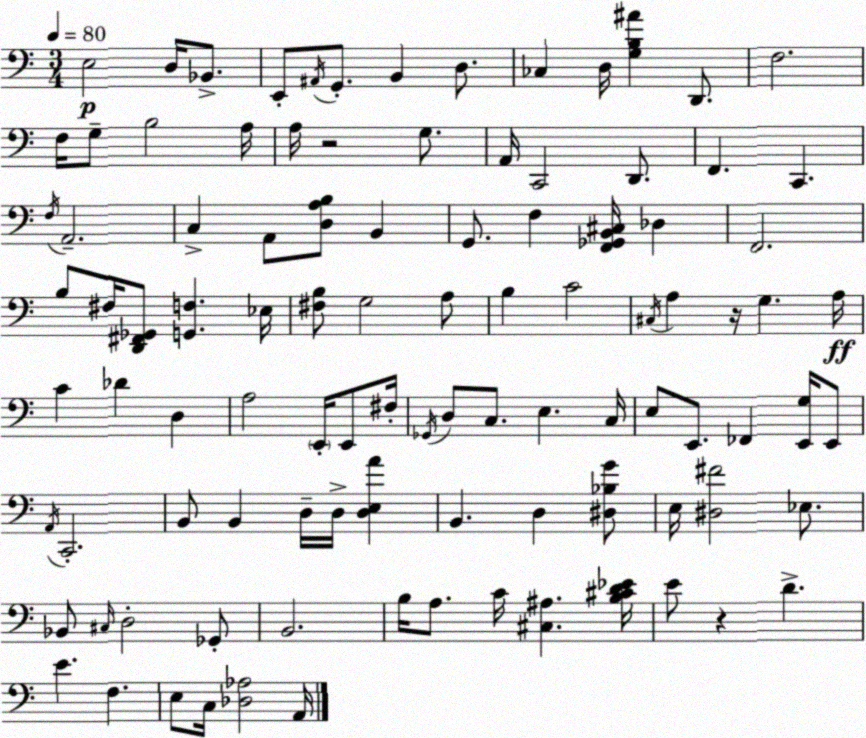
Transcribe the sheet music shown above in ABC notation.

X:1
T:
M:3/4
L:1/8
Q:1/4=80
K:Am clef=bass
!p!E,4 D,/2 !accent!_B,,3/2 | .E,, {/^A,,/2} .G,,3/2 B,,2 D,3/2 | _C,2 D,/2 [G,B,^A]2 D,,3/2 | F,6 |
F,/2 !tenuto!G, B,4 A,/2 | A,/2 z4 G,3/2 | A,,/2 C,,4 D,,3/2 | F,,3 C,,3 |
{/F,/2} !tenuto!A,,6 | !accent!C,2 A,, [D,A,B,] B,,2 | G,,3/2 F,2 [F,,_G,,B,,^C,]/2 _D,2 | F,,6 |
B, ^F,/2 [D,,^F,,_G,,] [=G,,=F,]3 _E,/2 | [^F,B,] G,4 A, | B,2 C4 | {/^C,/2} A,2 z/2 G,3 !ff!A,/2 |
C2 _D2 =D,2 | A,4 .E,,/2 E,, .^F,/2 | {/_G,,/2} D, C,3/2 E,3 C,/2 | E, E,,3/2 _F,,2 [E,,G,]/2 E,, |
{/A,,/2} .C,,6 | B,, B,,2 !tenuto!D,/2 !accent!D,/2 [D,E,A]2 | B,,3 D,2 [^D,_B,G] | E,/2 [^D,^F]4 _E,3/2 |
_B,, {^C,/2} .D,4 ._G,, | B,,6 | B,/2 A,3/2 C/2 [^C,^A,]3 [B,^CD_E]/2 | E z2 !accent!D3 |
E3 F,3 | E, C,/2 [_D,_A,]4 =A,,/2 |]